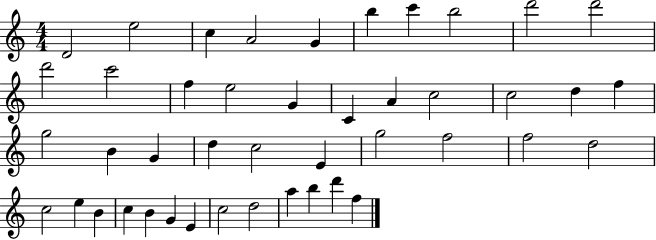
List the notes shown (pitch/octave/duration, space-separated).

D4/h E5/h C5/q A4/h G4/q B5/q C6/q B5/h D6/h D6/h D6/h C6/h F5/q E5/h G4/q C4/q A4/q C5/h C5/h D5/q F5/q G5/h B4/q G4/q D5/q C5/h E4/q G5/h F5/h F5/h D5/h C5/h E5/q B4/q C5/q B4/q G4/q E4/q C5/h D5/h A5/q B5/q D6/q F5/q